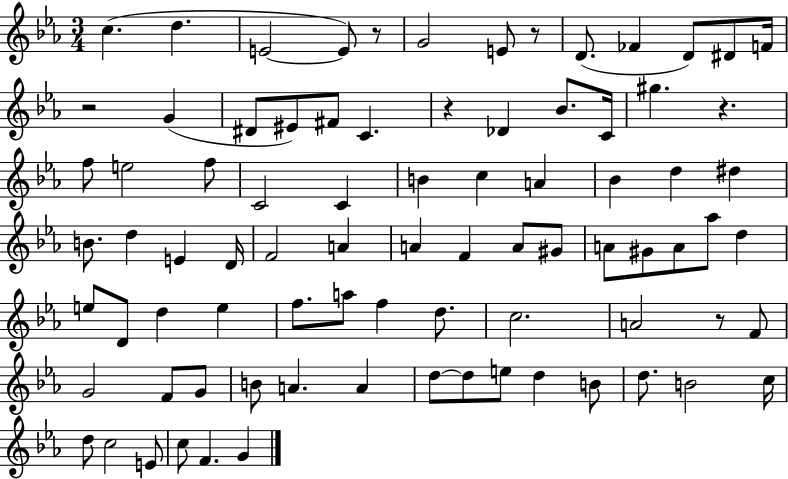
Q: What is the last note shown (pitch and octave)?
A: G4